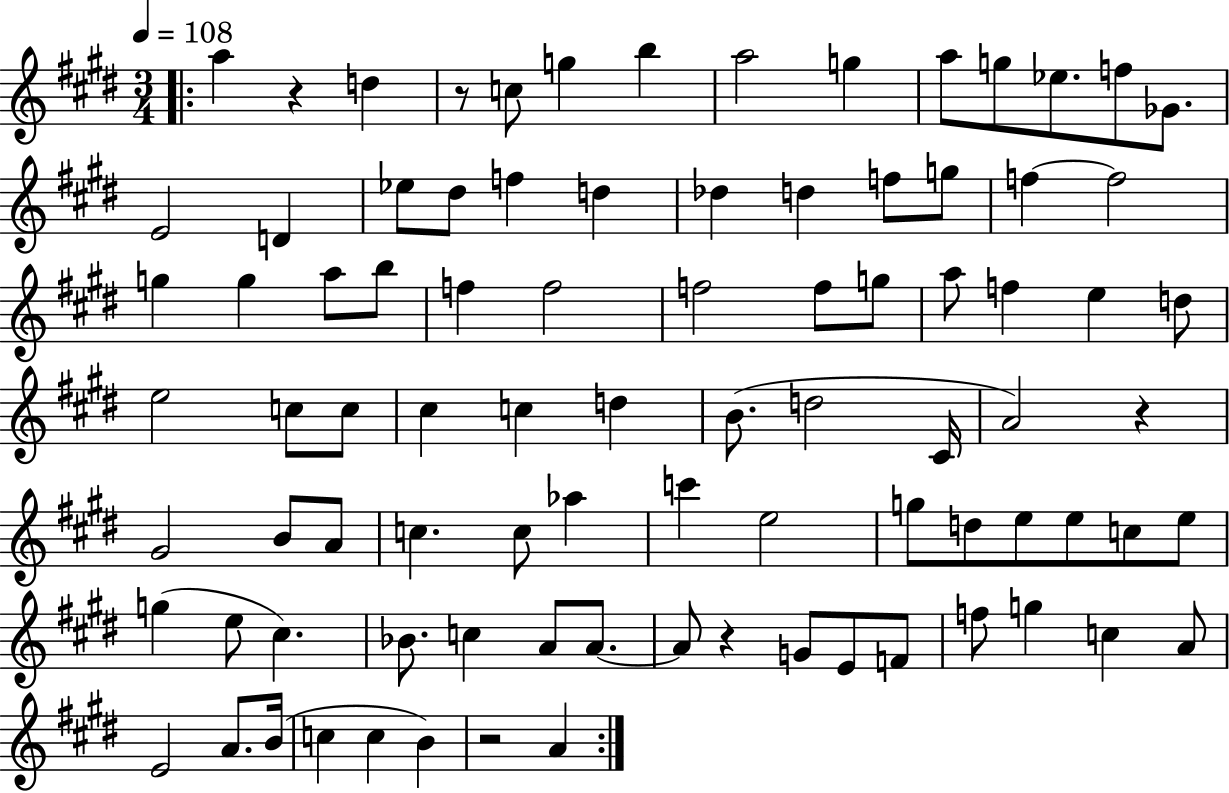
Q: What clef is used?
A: treble